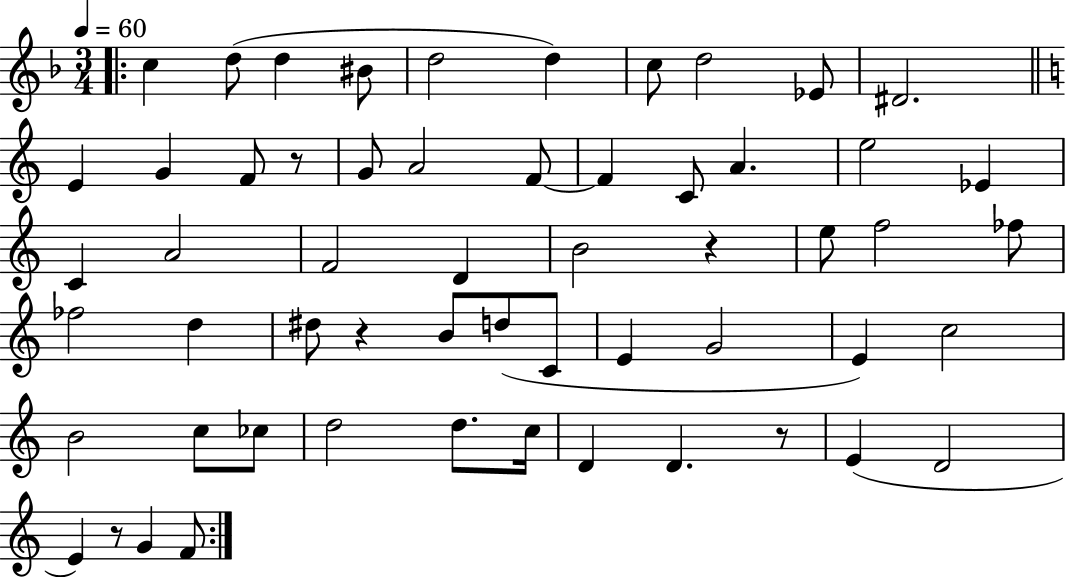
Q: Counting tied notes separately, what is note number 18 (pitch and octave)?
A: C4